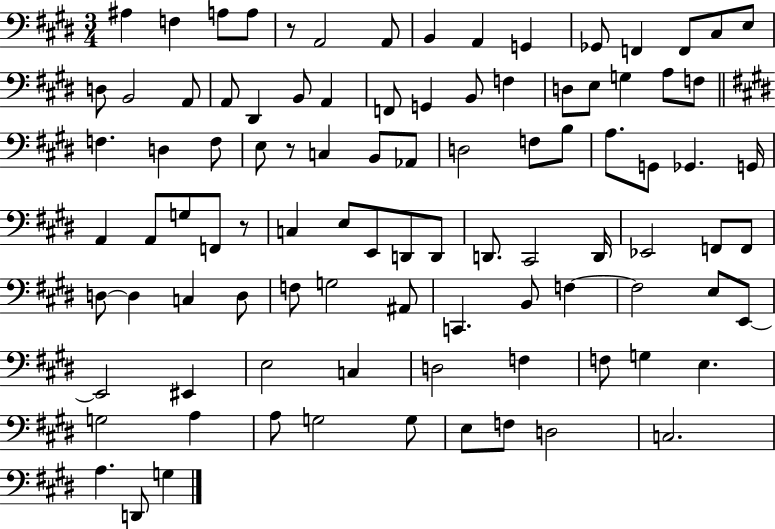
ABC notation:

X:1
T:
M:3/4
L:1/8
K:E clef=bass
^A,2 =F,2 =A, =A, | z A,,4 A,, | B,,2 A,,2 =G,,2 | _G,, =F,,2 =F,, C, E, |
=D, B,,4 A,, | A,, D,,2 B,, A,,2 | =F,, =G,,2 B,, =F,2 | =D, E, =G,2 A, =F, ||
K:E clef=bass
=F,3 =D,2 =F, | E, z =C,2 B,, _A,, | =D,4 =F, B, | A,3/2 =G,, _G,,3 =G,,/2 |
A,,2 A,, =G, =F,, z | =C,2 E, E,, =D,, =D,, | =D,,3/2 C,,4 =D,,/2 | _E,,4 =F,, =F,, |
=D,- =D,2 =C,2 =D, | =F, =G,4 ^A,, | =C,,3 B,, =F,2- | =F,4 E, E,,- |
E,,4 ^E,,2 | E,4 =C,2 | =D,4 =F,2 | =F, =G,2 E,3 |
=G,4 A,2 | A, =G,4 =G, | E, =F, =D,4 | =C,6 |
A,3 =D,, =G,2 |]